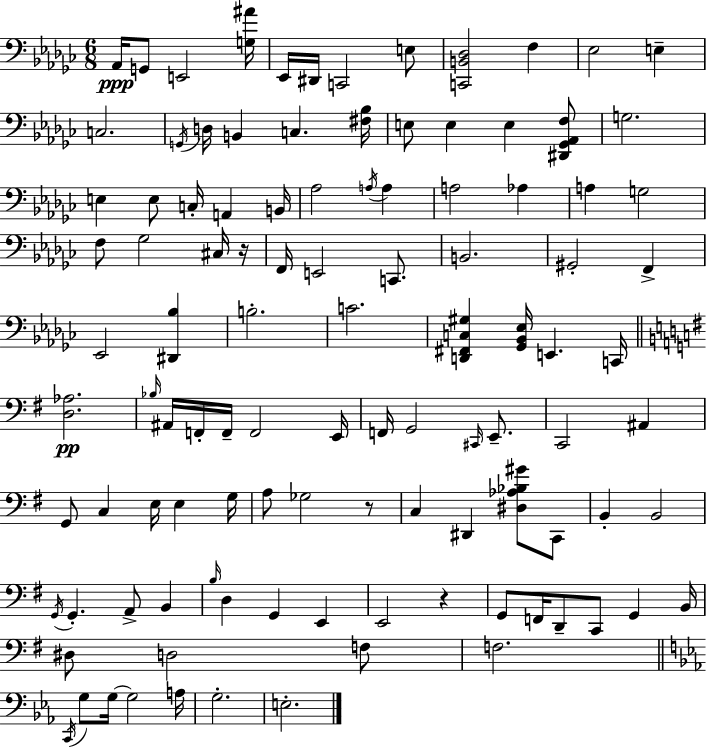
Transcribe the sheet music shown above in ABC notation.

X:1
T:
M:6/8
L:1/8
K:Ebm clef=bass
!ppp!A,,/2 =G,, =E,,4 [=G,^A]/2 | E,,/2 ^D,,/2 =C,,4 =E, | [=C,,=B,,D,]4 F,2 | E,4 !tenuto!=E,2 |
=C,6 | {/=G,,/2} =D,/2 =B,,2 =C,3 [^F,_B,]/2 | =E, =E,2 =E,2 [^D,,G,,A,,F,] | =G,6 |
=E,2 =E, .=C,/2 =A,,2 =B,,/2 | A,4 {/=A,/2} =A,2 | =A,4 _A,2 | =A,2 =G,4 |
F, G,4 ^C,/2 z/2 | F,,/2 =E,,4 =C,,3/2 | =B,,6 | .^G,,4 !accent!F,,2 |
E,,4 [^D,,B,]2 | .=B,6 | =C6 | [=D,,^F,,=C,^G,]2 [_G,,B,,E,]/2 =E,,3 =C,,/2 ||
K:G clef=bass
!pp![D,_A,]6 | {_B,/2} ^A,,/2 .=F,,/2 !tenuto!=F,,/2 =F,,4 E,,/2 | =F,,/2 G,,4 {^C,,/2} !tenuto!E,,3/2 | C,,4 ^A,,2 |
G,, C,2 E,/2 E,2 G,/2 | A, _G,4 z | C,2 ^D,,2 [^D,_A,_B,^G] C,, | .B,,2 B,,4 |
{/G,,/2} .G,,3 !accent!A,, B,,2 | {B,/2} D,2 G,,2 E,,2 | E,,4 z2 | G,, =F,,/2 !tenuto!D,, C,, G,,2 B,,/2 |
^D, =D,4 =F, | =F,6 ||
K:Cm clef=bass
{/C,,/2} G, G,/2- G,4 =A,/2 | .G,6 | .=E,6 |]